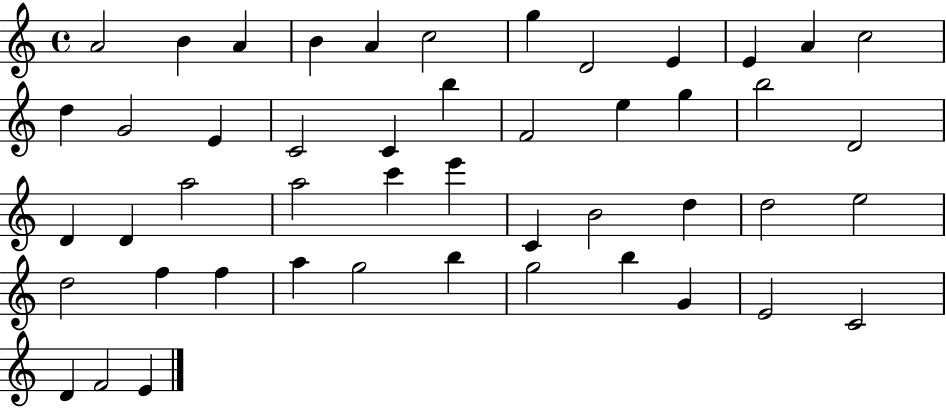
X:1
T:
M:C
L:1/8
K:C
A4 B2 A2 | B2 A2 c4 | g2 D4 E2 | E2 A2 c4 |
d2 G4 E2 | C4 C2 b2 | F4 e2 g2 | b4 D4 |
D2 D2 a4 | a4 c'2 e'2 | C2 B4 d2 | d4 e4 |
d4 f2 f2 | a2 g4 b2 | g4 b2 G2 | E4 C4 |
D2 F4 E2 |]